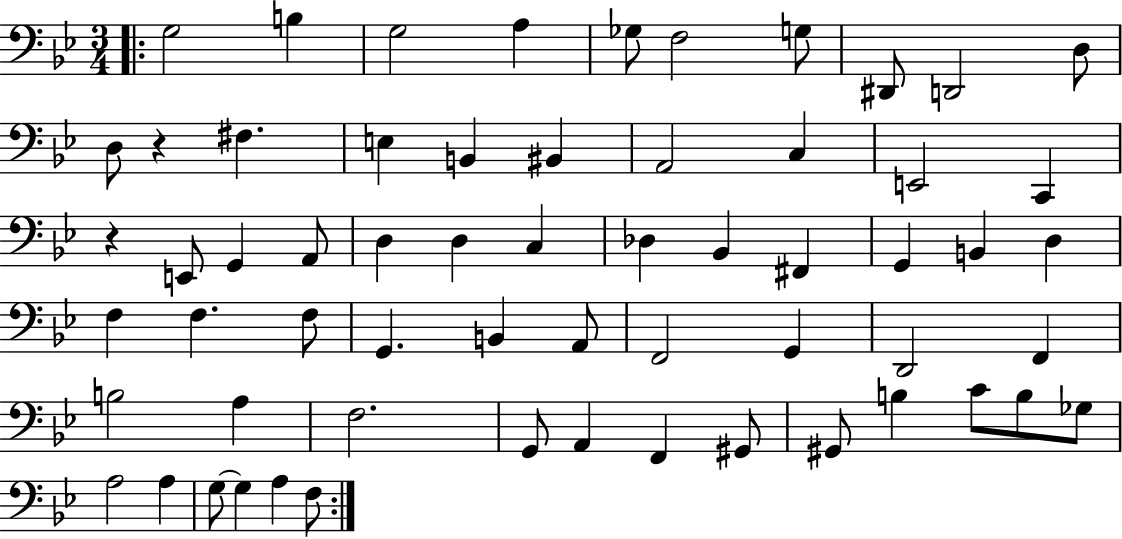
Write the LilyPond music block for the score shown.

{
  \clef bass
  \numericTimeSignature
  \time 3/4
  \key bes \major
  \repeat volta 2 { \bar ".|:" g2 b4 | g2 a4 | ges8 f2 g8 | dis,8 d,2 d8 | \break d8 r4 fis4. | e4 b,4 bis,4 | a,2 c4 | e,2 c,4 | \break r4 e,8 g,4 a,8 | d4 d4 c4 | des4 bes,4 fis,4 | g,4 b,4 d4 | \break f4 f4. f8 | g,4. b,4 a,8 | f,2 g,4 | d,2 f,4 | \break b2 a4 | f2. | g,8 a,4 f,4 gis,8 | gis,8 b4 c'8 b8 ges8 | \break a2 a4 | g8~ g4 a4 f8 | }
}